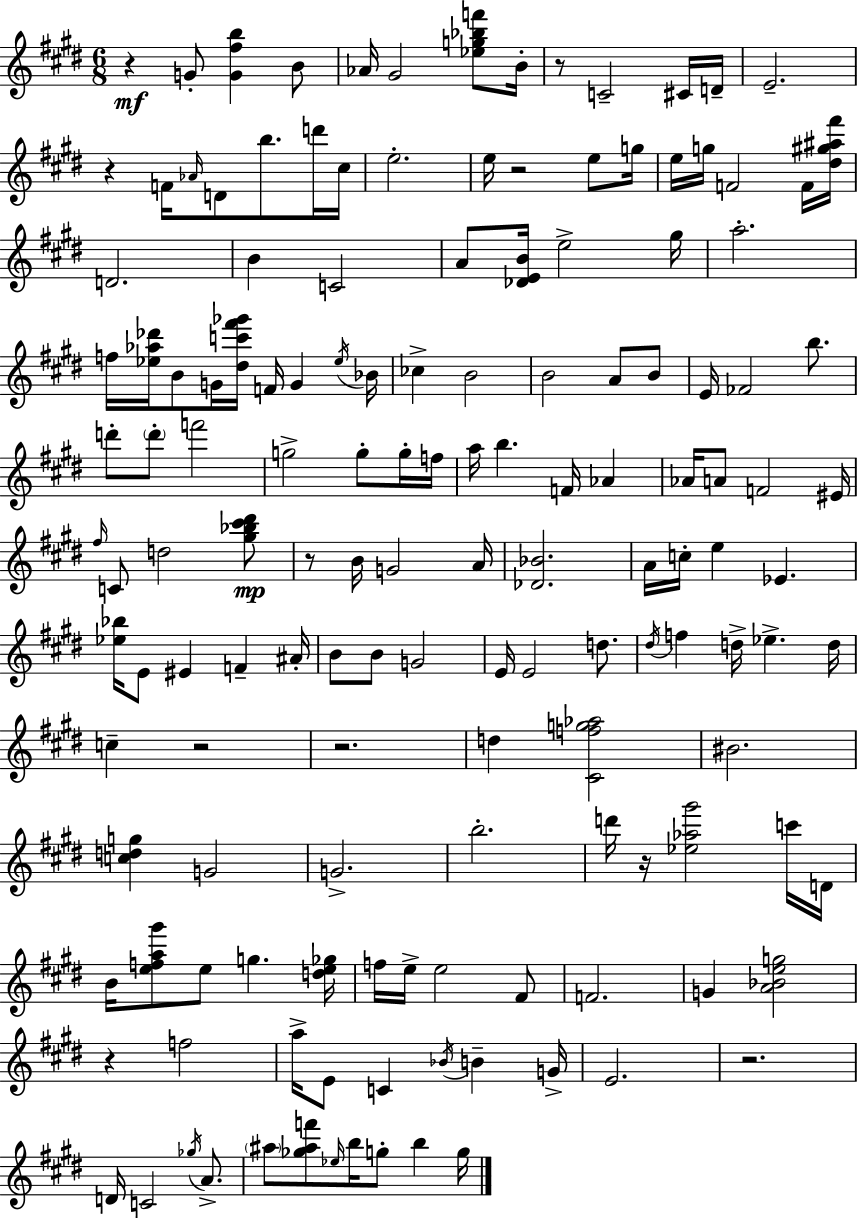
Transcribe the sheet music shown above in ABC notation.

X:1
T:
M:6/8
L:1/8
K:E
!mf!z2 .=G [=Gfb]2 B | _A/2 G4 [_e=g_b=f'] .=B/2 | z !tenuto!=C4 ^C/2 !tenuto!=D/2 | !tenuto!E6 |
z2 =F/2 {_A/2} =D b3/2 =d'/2 c/2 | .e6 | e/2 z4 e =g/2 | e/2 =g/2 =F4 =F/2 [d^g^a^f']/2 |
=D6 | B2 =C4 | A [_DEB]/2 !accent!e4 g/2 | .a6 |
=f/2 [_e_a_d']/2 B =G/2 [^d=c'^f'_g']/2 =F/2 =G2 {/_e/2} _B/2 | !accent!_c2 B4 | B4 A B | E/2 _F4 b3/2 |
.=d' .=d' =f'4 | !accent!=g4 .=g .=g/2 =f/2 | a/2 b3 =F/2 _A2 | _A/2 =A =F4 ^E/2 |
{f/2} =C =d4 !mp![g_b^c'^d'] | z B/2 =G4 A/2 | [_D_B]6 | A/2 .=c/2 e2 _E3 |
[_e_b]/2 =E ^E2 !tenuto!=F2 .^A/2 | B B =G4 | E/2 E4 =d3/2 | {/d/2} =f2 !accent!=d/2 !accent!_e3 =d/2 |
!tenuto!=c2 z4 | z6 | =d2 [C=f=g_a]4 | ^B6 |
[=c=d=g]2 =G4 | !accent!=G6 | .b6 | =d'/2 z/2 [_e_ag']4 =c'/2 =D/2 |
B/2 [e=fag'] e =g3 [=de_g]/2 | =f/2 !accent!e/2 e4 ^F | =F6 | =G2 [A_Be=g]4 |
z2 =f4 | !accent!a/2 E =C2 {/_B/2} !tenuto!=B2 !accent!=G/2 | E6 | z6 |
=D/2 =C4 {/_g/2} !accent!A3/2 | ^a [_g^a=f'] {_e/2} b/2 .=g b2 =g/2 |]